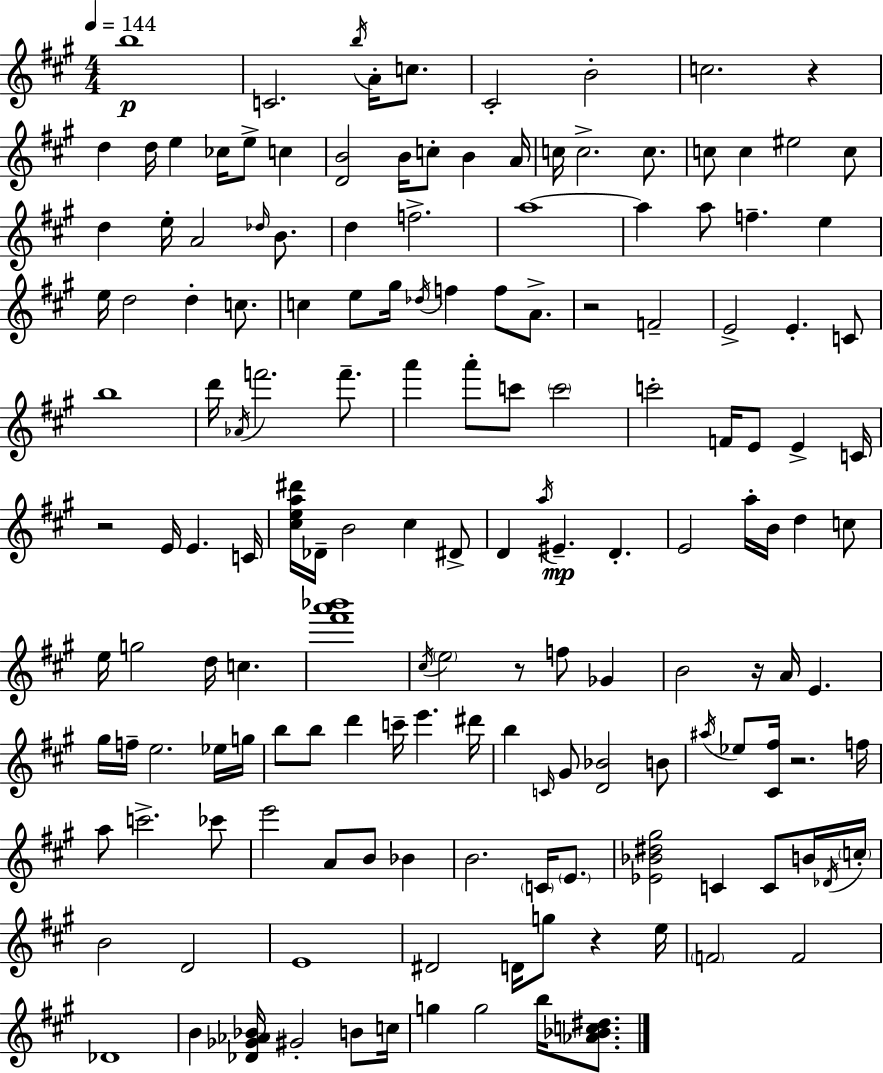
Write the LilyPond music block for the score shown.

{
  \clef treble
  \numericTimeSignature
  \time 4/4
  \key a \major
  \tempo 4 = 144
  b''1\p | c'2. \acciaccatura { b''16 } a'16-. c''8. | cis'2-. b'2-. | c''2. r4 | \break d''4 d''16 e''4 ces''16 e''8-> c''4 | <d' b'>2 b'16 c''8-. b'4 a'16 | c''16 c''2.-> c''8. | c''8 c''4 eis''2 c''8 | \break d''4 e''16-. a'2 \grace { des''16 } b'8. | d''4 f''2.-> | a''1~ | a''4 a''8 f''4.-- e''4 | \break e''16 d''2 d''4-. c''8. | c''4 e''8 gis''16 \acciaccatura { des''16 } f''4 f''8 a'8.-> | r2 f'2-- | e'2-> e'4.-. c'8 | \break b''1 | d'''16 \acciaccatura { aes'16 } f'''2. f'''8.-- | a'''4 a'''8-. c'''8 \parenthesize c'''2 | c'''2-. f'16 e'8 e'4-> c'16 | \break r2 e'16 e'4. c'16 | <cis'' e'' a'' dis'''>16 des'16-- b'2 cis''4 dis'8-> | d'4 \acciaccatura { a''16 }\mp eis'4.-- d'4.-. | e'2 a''16-. b'16 d''4 c''8 | \break e''16 g''2 d''16 c''4. | <fis''' a''' bes'''>1 | \acciaccatura { cis''16 } \parenthesize e''2 r8 f''8 ges'4 | b'2 r16 a'16 e'4. | \break gis''16 f''16-- e''2. ees''16 g''16 | b''8 b''8 d'''4 c'''16-- e'''4. dis'''16 | b''4 \grace { c'16 } gis'8 <d' bes'>2 b'8 | \acciaccatura { ais''16 } ees''8 <cis' fis''>16 r2. f''16 | \break a''8 c'''2.-> ces'''8 | e'''2 a'8 b'8 bes'4 | b'2. \parenthesize c'16 \parenthesize e'8. | <ees' bes' dis'' gis''>2 c'4 c'8 b'16 \acciaccatura { des'16 } \parenthesize c''16-. | \break b'2 d'2 | e'1 | dis'2 d'16 g''8 r4 e''16 | \parenthesize f'2 f'2 | \break des'1 | b'4 <des' ges' aes' bes'>16 gis'2-. b'8 c''16 | g''4 g''2 b''16 <aes' bes' c'' dis''>8. | \bar "|."
}